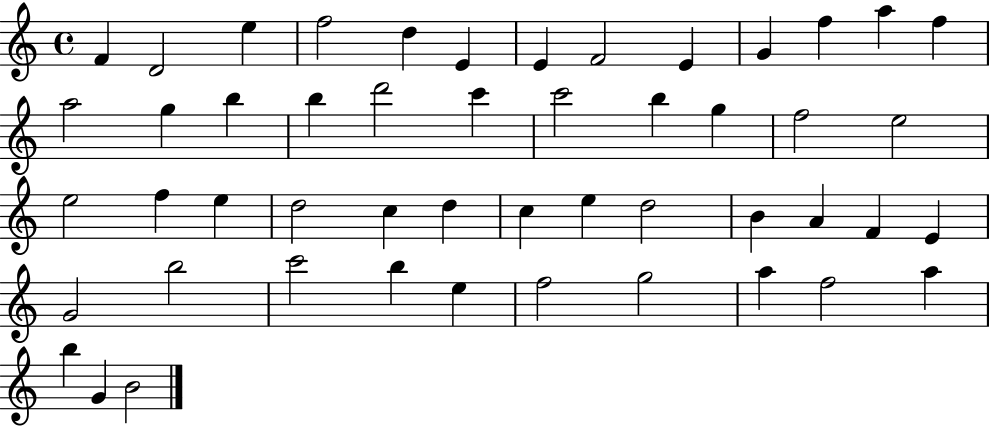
F4/q D4/h E5/q F5/h D5/q E4/q E4/q F4/h E4/q G4/q F5/q A5/q F5/q A5/h G5/q B5/q B5/q D6/h C6/q C6/h B5/q G5/q F5/h E5/h E5/h F5/q E5/q D5/h C5/q D5/q C5/q E5/q D5/h B4/q A4/q F4/q E4/q G4/h B5/h C6/h B5/q E5/q F5/h G5/h A5/q F5/h A5/q B5/q G4/q B4/h